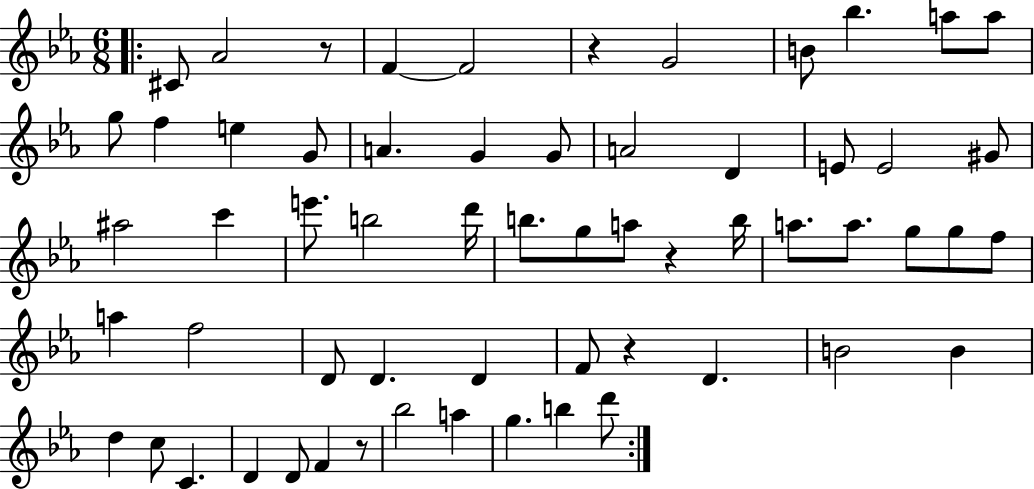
C#4/e Ab4/h R/e F4/q F4/h R/q G4/h B4/e Bb5/q. A5/e A5/e G5/e F5/q E5/q G4/e A4/q. G4/q G4/e A4/h D4/q E4/e E4/h G#4/e A#5/h C6/q E6/e. B5/h D6/s B5/e. G5/e A5/e R/q B5/s A5/e. A5/e. G5/e G5/e F5/e A5/q F5/h D4/e D4/q. D4/q F4/e R/q D4/q. B4/h B4/q D5/q C5/e C4/q. D4/q D4/e F4/q R/e Bb5/h A5/q G5/q. B5/q D6/e